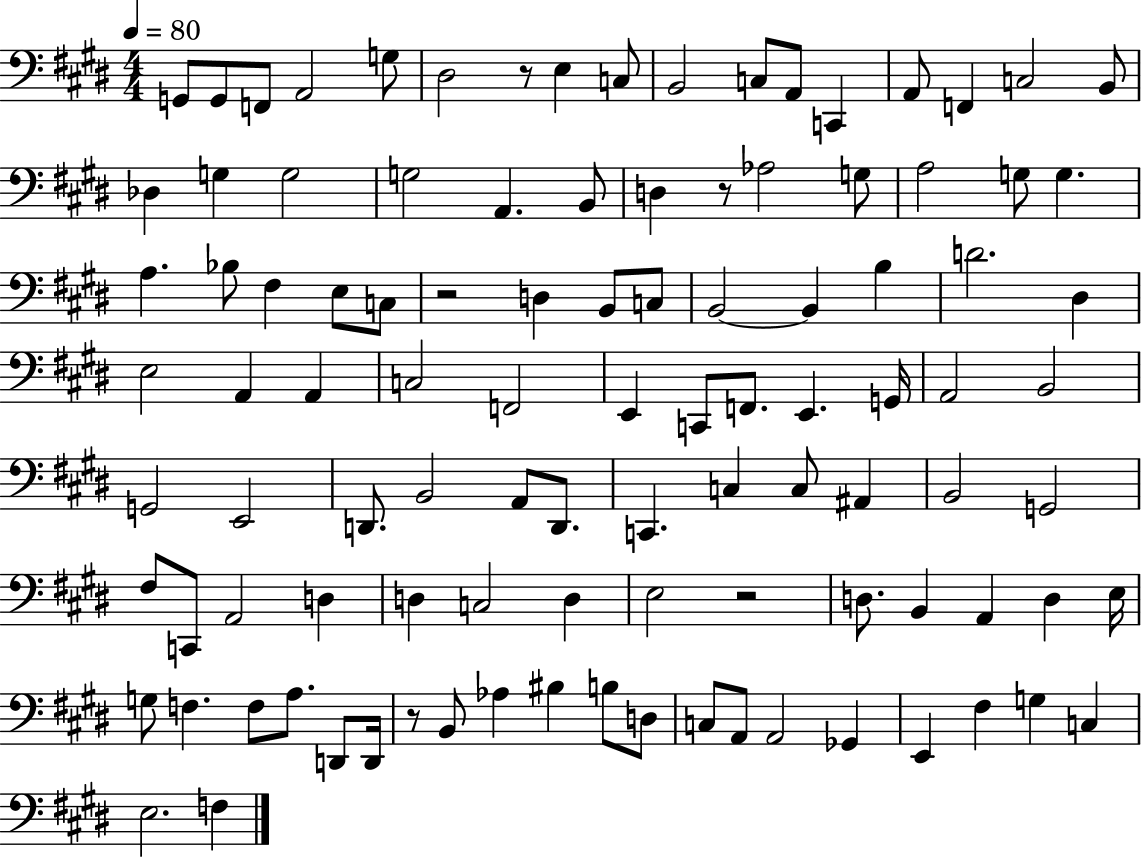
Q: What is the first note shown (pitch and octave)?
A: G2